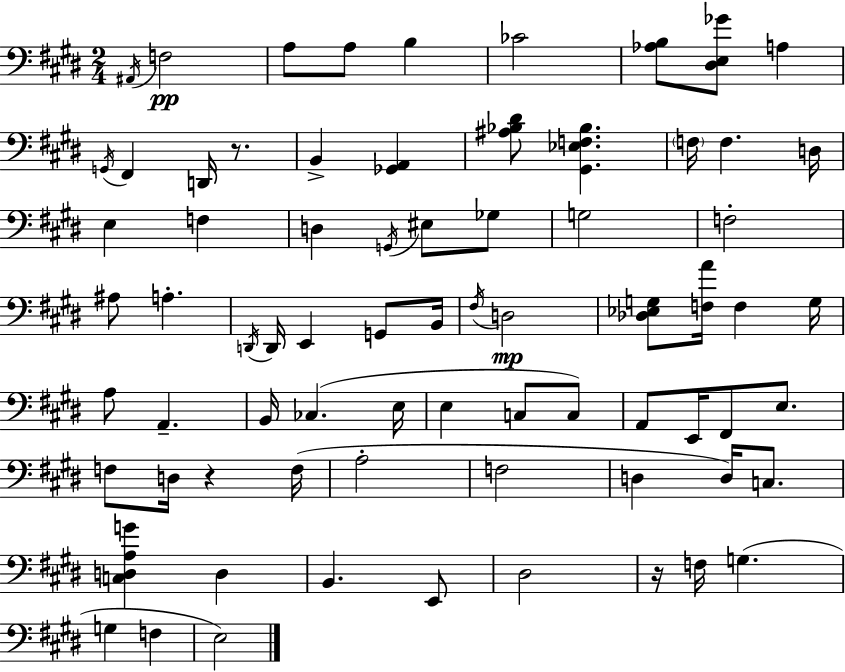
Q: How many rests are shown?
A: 3